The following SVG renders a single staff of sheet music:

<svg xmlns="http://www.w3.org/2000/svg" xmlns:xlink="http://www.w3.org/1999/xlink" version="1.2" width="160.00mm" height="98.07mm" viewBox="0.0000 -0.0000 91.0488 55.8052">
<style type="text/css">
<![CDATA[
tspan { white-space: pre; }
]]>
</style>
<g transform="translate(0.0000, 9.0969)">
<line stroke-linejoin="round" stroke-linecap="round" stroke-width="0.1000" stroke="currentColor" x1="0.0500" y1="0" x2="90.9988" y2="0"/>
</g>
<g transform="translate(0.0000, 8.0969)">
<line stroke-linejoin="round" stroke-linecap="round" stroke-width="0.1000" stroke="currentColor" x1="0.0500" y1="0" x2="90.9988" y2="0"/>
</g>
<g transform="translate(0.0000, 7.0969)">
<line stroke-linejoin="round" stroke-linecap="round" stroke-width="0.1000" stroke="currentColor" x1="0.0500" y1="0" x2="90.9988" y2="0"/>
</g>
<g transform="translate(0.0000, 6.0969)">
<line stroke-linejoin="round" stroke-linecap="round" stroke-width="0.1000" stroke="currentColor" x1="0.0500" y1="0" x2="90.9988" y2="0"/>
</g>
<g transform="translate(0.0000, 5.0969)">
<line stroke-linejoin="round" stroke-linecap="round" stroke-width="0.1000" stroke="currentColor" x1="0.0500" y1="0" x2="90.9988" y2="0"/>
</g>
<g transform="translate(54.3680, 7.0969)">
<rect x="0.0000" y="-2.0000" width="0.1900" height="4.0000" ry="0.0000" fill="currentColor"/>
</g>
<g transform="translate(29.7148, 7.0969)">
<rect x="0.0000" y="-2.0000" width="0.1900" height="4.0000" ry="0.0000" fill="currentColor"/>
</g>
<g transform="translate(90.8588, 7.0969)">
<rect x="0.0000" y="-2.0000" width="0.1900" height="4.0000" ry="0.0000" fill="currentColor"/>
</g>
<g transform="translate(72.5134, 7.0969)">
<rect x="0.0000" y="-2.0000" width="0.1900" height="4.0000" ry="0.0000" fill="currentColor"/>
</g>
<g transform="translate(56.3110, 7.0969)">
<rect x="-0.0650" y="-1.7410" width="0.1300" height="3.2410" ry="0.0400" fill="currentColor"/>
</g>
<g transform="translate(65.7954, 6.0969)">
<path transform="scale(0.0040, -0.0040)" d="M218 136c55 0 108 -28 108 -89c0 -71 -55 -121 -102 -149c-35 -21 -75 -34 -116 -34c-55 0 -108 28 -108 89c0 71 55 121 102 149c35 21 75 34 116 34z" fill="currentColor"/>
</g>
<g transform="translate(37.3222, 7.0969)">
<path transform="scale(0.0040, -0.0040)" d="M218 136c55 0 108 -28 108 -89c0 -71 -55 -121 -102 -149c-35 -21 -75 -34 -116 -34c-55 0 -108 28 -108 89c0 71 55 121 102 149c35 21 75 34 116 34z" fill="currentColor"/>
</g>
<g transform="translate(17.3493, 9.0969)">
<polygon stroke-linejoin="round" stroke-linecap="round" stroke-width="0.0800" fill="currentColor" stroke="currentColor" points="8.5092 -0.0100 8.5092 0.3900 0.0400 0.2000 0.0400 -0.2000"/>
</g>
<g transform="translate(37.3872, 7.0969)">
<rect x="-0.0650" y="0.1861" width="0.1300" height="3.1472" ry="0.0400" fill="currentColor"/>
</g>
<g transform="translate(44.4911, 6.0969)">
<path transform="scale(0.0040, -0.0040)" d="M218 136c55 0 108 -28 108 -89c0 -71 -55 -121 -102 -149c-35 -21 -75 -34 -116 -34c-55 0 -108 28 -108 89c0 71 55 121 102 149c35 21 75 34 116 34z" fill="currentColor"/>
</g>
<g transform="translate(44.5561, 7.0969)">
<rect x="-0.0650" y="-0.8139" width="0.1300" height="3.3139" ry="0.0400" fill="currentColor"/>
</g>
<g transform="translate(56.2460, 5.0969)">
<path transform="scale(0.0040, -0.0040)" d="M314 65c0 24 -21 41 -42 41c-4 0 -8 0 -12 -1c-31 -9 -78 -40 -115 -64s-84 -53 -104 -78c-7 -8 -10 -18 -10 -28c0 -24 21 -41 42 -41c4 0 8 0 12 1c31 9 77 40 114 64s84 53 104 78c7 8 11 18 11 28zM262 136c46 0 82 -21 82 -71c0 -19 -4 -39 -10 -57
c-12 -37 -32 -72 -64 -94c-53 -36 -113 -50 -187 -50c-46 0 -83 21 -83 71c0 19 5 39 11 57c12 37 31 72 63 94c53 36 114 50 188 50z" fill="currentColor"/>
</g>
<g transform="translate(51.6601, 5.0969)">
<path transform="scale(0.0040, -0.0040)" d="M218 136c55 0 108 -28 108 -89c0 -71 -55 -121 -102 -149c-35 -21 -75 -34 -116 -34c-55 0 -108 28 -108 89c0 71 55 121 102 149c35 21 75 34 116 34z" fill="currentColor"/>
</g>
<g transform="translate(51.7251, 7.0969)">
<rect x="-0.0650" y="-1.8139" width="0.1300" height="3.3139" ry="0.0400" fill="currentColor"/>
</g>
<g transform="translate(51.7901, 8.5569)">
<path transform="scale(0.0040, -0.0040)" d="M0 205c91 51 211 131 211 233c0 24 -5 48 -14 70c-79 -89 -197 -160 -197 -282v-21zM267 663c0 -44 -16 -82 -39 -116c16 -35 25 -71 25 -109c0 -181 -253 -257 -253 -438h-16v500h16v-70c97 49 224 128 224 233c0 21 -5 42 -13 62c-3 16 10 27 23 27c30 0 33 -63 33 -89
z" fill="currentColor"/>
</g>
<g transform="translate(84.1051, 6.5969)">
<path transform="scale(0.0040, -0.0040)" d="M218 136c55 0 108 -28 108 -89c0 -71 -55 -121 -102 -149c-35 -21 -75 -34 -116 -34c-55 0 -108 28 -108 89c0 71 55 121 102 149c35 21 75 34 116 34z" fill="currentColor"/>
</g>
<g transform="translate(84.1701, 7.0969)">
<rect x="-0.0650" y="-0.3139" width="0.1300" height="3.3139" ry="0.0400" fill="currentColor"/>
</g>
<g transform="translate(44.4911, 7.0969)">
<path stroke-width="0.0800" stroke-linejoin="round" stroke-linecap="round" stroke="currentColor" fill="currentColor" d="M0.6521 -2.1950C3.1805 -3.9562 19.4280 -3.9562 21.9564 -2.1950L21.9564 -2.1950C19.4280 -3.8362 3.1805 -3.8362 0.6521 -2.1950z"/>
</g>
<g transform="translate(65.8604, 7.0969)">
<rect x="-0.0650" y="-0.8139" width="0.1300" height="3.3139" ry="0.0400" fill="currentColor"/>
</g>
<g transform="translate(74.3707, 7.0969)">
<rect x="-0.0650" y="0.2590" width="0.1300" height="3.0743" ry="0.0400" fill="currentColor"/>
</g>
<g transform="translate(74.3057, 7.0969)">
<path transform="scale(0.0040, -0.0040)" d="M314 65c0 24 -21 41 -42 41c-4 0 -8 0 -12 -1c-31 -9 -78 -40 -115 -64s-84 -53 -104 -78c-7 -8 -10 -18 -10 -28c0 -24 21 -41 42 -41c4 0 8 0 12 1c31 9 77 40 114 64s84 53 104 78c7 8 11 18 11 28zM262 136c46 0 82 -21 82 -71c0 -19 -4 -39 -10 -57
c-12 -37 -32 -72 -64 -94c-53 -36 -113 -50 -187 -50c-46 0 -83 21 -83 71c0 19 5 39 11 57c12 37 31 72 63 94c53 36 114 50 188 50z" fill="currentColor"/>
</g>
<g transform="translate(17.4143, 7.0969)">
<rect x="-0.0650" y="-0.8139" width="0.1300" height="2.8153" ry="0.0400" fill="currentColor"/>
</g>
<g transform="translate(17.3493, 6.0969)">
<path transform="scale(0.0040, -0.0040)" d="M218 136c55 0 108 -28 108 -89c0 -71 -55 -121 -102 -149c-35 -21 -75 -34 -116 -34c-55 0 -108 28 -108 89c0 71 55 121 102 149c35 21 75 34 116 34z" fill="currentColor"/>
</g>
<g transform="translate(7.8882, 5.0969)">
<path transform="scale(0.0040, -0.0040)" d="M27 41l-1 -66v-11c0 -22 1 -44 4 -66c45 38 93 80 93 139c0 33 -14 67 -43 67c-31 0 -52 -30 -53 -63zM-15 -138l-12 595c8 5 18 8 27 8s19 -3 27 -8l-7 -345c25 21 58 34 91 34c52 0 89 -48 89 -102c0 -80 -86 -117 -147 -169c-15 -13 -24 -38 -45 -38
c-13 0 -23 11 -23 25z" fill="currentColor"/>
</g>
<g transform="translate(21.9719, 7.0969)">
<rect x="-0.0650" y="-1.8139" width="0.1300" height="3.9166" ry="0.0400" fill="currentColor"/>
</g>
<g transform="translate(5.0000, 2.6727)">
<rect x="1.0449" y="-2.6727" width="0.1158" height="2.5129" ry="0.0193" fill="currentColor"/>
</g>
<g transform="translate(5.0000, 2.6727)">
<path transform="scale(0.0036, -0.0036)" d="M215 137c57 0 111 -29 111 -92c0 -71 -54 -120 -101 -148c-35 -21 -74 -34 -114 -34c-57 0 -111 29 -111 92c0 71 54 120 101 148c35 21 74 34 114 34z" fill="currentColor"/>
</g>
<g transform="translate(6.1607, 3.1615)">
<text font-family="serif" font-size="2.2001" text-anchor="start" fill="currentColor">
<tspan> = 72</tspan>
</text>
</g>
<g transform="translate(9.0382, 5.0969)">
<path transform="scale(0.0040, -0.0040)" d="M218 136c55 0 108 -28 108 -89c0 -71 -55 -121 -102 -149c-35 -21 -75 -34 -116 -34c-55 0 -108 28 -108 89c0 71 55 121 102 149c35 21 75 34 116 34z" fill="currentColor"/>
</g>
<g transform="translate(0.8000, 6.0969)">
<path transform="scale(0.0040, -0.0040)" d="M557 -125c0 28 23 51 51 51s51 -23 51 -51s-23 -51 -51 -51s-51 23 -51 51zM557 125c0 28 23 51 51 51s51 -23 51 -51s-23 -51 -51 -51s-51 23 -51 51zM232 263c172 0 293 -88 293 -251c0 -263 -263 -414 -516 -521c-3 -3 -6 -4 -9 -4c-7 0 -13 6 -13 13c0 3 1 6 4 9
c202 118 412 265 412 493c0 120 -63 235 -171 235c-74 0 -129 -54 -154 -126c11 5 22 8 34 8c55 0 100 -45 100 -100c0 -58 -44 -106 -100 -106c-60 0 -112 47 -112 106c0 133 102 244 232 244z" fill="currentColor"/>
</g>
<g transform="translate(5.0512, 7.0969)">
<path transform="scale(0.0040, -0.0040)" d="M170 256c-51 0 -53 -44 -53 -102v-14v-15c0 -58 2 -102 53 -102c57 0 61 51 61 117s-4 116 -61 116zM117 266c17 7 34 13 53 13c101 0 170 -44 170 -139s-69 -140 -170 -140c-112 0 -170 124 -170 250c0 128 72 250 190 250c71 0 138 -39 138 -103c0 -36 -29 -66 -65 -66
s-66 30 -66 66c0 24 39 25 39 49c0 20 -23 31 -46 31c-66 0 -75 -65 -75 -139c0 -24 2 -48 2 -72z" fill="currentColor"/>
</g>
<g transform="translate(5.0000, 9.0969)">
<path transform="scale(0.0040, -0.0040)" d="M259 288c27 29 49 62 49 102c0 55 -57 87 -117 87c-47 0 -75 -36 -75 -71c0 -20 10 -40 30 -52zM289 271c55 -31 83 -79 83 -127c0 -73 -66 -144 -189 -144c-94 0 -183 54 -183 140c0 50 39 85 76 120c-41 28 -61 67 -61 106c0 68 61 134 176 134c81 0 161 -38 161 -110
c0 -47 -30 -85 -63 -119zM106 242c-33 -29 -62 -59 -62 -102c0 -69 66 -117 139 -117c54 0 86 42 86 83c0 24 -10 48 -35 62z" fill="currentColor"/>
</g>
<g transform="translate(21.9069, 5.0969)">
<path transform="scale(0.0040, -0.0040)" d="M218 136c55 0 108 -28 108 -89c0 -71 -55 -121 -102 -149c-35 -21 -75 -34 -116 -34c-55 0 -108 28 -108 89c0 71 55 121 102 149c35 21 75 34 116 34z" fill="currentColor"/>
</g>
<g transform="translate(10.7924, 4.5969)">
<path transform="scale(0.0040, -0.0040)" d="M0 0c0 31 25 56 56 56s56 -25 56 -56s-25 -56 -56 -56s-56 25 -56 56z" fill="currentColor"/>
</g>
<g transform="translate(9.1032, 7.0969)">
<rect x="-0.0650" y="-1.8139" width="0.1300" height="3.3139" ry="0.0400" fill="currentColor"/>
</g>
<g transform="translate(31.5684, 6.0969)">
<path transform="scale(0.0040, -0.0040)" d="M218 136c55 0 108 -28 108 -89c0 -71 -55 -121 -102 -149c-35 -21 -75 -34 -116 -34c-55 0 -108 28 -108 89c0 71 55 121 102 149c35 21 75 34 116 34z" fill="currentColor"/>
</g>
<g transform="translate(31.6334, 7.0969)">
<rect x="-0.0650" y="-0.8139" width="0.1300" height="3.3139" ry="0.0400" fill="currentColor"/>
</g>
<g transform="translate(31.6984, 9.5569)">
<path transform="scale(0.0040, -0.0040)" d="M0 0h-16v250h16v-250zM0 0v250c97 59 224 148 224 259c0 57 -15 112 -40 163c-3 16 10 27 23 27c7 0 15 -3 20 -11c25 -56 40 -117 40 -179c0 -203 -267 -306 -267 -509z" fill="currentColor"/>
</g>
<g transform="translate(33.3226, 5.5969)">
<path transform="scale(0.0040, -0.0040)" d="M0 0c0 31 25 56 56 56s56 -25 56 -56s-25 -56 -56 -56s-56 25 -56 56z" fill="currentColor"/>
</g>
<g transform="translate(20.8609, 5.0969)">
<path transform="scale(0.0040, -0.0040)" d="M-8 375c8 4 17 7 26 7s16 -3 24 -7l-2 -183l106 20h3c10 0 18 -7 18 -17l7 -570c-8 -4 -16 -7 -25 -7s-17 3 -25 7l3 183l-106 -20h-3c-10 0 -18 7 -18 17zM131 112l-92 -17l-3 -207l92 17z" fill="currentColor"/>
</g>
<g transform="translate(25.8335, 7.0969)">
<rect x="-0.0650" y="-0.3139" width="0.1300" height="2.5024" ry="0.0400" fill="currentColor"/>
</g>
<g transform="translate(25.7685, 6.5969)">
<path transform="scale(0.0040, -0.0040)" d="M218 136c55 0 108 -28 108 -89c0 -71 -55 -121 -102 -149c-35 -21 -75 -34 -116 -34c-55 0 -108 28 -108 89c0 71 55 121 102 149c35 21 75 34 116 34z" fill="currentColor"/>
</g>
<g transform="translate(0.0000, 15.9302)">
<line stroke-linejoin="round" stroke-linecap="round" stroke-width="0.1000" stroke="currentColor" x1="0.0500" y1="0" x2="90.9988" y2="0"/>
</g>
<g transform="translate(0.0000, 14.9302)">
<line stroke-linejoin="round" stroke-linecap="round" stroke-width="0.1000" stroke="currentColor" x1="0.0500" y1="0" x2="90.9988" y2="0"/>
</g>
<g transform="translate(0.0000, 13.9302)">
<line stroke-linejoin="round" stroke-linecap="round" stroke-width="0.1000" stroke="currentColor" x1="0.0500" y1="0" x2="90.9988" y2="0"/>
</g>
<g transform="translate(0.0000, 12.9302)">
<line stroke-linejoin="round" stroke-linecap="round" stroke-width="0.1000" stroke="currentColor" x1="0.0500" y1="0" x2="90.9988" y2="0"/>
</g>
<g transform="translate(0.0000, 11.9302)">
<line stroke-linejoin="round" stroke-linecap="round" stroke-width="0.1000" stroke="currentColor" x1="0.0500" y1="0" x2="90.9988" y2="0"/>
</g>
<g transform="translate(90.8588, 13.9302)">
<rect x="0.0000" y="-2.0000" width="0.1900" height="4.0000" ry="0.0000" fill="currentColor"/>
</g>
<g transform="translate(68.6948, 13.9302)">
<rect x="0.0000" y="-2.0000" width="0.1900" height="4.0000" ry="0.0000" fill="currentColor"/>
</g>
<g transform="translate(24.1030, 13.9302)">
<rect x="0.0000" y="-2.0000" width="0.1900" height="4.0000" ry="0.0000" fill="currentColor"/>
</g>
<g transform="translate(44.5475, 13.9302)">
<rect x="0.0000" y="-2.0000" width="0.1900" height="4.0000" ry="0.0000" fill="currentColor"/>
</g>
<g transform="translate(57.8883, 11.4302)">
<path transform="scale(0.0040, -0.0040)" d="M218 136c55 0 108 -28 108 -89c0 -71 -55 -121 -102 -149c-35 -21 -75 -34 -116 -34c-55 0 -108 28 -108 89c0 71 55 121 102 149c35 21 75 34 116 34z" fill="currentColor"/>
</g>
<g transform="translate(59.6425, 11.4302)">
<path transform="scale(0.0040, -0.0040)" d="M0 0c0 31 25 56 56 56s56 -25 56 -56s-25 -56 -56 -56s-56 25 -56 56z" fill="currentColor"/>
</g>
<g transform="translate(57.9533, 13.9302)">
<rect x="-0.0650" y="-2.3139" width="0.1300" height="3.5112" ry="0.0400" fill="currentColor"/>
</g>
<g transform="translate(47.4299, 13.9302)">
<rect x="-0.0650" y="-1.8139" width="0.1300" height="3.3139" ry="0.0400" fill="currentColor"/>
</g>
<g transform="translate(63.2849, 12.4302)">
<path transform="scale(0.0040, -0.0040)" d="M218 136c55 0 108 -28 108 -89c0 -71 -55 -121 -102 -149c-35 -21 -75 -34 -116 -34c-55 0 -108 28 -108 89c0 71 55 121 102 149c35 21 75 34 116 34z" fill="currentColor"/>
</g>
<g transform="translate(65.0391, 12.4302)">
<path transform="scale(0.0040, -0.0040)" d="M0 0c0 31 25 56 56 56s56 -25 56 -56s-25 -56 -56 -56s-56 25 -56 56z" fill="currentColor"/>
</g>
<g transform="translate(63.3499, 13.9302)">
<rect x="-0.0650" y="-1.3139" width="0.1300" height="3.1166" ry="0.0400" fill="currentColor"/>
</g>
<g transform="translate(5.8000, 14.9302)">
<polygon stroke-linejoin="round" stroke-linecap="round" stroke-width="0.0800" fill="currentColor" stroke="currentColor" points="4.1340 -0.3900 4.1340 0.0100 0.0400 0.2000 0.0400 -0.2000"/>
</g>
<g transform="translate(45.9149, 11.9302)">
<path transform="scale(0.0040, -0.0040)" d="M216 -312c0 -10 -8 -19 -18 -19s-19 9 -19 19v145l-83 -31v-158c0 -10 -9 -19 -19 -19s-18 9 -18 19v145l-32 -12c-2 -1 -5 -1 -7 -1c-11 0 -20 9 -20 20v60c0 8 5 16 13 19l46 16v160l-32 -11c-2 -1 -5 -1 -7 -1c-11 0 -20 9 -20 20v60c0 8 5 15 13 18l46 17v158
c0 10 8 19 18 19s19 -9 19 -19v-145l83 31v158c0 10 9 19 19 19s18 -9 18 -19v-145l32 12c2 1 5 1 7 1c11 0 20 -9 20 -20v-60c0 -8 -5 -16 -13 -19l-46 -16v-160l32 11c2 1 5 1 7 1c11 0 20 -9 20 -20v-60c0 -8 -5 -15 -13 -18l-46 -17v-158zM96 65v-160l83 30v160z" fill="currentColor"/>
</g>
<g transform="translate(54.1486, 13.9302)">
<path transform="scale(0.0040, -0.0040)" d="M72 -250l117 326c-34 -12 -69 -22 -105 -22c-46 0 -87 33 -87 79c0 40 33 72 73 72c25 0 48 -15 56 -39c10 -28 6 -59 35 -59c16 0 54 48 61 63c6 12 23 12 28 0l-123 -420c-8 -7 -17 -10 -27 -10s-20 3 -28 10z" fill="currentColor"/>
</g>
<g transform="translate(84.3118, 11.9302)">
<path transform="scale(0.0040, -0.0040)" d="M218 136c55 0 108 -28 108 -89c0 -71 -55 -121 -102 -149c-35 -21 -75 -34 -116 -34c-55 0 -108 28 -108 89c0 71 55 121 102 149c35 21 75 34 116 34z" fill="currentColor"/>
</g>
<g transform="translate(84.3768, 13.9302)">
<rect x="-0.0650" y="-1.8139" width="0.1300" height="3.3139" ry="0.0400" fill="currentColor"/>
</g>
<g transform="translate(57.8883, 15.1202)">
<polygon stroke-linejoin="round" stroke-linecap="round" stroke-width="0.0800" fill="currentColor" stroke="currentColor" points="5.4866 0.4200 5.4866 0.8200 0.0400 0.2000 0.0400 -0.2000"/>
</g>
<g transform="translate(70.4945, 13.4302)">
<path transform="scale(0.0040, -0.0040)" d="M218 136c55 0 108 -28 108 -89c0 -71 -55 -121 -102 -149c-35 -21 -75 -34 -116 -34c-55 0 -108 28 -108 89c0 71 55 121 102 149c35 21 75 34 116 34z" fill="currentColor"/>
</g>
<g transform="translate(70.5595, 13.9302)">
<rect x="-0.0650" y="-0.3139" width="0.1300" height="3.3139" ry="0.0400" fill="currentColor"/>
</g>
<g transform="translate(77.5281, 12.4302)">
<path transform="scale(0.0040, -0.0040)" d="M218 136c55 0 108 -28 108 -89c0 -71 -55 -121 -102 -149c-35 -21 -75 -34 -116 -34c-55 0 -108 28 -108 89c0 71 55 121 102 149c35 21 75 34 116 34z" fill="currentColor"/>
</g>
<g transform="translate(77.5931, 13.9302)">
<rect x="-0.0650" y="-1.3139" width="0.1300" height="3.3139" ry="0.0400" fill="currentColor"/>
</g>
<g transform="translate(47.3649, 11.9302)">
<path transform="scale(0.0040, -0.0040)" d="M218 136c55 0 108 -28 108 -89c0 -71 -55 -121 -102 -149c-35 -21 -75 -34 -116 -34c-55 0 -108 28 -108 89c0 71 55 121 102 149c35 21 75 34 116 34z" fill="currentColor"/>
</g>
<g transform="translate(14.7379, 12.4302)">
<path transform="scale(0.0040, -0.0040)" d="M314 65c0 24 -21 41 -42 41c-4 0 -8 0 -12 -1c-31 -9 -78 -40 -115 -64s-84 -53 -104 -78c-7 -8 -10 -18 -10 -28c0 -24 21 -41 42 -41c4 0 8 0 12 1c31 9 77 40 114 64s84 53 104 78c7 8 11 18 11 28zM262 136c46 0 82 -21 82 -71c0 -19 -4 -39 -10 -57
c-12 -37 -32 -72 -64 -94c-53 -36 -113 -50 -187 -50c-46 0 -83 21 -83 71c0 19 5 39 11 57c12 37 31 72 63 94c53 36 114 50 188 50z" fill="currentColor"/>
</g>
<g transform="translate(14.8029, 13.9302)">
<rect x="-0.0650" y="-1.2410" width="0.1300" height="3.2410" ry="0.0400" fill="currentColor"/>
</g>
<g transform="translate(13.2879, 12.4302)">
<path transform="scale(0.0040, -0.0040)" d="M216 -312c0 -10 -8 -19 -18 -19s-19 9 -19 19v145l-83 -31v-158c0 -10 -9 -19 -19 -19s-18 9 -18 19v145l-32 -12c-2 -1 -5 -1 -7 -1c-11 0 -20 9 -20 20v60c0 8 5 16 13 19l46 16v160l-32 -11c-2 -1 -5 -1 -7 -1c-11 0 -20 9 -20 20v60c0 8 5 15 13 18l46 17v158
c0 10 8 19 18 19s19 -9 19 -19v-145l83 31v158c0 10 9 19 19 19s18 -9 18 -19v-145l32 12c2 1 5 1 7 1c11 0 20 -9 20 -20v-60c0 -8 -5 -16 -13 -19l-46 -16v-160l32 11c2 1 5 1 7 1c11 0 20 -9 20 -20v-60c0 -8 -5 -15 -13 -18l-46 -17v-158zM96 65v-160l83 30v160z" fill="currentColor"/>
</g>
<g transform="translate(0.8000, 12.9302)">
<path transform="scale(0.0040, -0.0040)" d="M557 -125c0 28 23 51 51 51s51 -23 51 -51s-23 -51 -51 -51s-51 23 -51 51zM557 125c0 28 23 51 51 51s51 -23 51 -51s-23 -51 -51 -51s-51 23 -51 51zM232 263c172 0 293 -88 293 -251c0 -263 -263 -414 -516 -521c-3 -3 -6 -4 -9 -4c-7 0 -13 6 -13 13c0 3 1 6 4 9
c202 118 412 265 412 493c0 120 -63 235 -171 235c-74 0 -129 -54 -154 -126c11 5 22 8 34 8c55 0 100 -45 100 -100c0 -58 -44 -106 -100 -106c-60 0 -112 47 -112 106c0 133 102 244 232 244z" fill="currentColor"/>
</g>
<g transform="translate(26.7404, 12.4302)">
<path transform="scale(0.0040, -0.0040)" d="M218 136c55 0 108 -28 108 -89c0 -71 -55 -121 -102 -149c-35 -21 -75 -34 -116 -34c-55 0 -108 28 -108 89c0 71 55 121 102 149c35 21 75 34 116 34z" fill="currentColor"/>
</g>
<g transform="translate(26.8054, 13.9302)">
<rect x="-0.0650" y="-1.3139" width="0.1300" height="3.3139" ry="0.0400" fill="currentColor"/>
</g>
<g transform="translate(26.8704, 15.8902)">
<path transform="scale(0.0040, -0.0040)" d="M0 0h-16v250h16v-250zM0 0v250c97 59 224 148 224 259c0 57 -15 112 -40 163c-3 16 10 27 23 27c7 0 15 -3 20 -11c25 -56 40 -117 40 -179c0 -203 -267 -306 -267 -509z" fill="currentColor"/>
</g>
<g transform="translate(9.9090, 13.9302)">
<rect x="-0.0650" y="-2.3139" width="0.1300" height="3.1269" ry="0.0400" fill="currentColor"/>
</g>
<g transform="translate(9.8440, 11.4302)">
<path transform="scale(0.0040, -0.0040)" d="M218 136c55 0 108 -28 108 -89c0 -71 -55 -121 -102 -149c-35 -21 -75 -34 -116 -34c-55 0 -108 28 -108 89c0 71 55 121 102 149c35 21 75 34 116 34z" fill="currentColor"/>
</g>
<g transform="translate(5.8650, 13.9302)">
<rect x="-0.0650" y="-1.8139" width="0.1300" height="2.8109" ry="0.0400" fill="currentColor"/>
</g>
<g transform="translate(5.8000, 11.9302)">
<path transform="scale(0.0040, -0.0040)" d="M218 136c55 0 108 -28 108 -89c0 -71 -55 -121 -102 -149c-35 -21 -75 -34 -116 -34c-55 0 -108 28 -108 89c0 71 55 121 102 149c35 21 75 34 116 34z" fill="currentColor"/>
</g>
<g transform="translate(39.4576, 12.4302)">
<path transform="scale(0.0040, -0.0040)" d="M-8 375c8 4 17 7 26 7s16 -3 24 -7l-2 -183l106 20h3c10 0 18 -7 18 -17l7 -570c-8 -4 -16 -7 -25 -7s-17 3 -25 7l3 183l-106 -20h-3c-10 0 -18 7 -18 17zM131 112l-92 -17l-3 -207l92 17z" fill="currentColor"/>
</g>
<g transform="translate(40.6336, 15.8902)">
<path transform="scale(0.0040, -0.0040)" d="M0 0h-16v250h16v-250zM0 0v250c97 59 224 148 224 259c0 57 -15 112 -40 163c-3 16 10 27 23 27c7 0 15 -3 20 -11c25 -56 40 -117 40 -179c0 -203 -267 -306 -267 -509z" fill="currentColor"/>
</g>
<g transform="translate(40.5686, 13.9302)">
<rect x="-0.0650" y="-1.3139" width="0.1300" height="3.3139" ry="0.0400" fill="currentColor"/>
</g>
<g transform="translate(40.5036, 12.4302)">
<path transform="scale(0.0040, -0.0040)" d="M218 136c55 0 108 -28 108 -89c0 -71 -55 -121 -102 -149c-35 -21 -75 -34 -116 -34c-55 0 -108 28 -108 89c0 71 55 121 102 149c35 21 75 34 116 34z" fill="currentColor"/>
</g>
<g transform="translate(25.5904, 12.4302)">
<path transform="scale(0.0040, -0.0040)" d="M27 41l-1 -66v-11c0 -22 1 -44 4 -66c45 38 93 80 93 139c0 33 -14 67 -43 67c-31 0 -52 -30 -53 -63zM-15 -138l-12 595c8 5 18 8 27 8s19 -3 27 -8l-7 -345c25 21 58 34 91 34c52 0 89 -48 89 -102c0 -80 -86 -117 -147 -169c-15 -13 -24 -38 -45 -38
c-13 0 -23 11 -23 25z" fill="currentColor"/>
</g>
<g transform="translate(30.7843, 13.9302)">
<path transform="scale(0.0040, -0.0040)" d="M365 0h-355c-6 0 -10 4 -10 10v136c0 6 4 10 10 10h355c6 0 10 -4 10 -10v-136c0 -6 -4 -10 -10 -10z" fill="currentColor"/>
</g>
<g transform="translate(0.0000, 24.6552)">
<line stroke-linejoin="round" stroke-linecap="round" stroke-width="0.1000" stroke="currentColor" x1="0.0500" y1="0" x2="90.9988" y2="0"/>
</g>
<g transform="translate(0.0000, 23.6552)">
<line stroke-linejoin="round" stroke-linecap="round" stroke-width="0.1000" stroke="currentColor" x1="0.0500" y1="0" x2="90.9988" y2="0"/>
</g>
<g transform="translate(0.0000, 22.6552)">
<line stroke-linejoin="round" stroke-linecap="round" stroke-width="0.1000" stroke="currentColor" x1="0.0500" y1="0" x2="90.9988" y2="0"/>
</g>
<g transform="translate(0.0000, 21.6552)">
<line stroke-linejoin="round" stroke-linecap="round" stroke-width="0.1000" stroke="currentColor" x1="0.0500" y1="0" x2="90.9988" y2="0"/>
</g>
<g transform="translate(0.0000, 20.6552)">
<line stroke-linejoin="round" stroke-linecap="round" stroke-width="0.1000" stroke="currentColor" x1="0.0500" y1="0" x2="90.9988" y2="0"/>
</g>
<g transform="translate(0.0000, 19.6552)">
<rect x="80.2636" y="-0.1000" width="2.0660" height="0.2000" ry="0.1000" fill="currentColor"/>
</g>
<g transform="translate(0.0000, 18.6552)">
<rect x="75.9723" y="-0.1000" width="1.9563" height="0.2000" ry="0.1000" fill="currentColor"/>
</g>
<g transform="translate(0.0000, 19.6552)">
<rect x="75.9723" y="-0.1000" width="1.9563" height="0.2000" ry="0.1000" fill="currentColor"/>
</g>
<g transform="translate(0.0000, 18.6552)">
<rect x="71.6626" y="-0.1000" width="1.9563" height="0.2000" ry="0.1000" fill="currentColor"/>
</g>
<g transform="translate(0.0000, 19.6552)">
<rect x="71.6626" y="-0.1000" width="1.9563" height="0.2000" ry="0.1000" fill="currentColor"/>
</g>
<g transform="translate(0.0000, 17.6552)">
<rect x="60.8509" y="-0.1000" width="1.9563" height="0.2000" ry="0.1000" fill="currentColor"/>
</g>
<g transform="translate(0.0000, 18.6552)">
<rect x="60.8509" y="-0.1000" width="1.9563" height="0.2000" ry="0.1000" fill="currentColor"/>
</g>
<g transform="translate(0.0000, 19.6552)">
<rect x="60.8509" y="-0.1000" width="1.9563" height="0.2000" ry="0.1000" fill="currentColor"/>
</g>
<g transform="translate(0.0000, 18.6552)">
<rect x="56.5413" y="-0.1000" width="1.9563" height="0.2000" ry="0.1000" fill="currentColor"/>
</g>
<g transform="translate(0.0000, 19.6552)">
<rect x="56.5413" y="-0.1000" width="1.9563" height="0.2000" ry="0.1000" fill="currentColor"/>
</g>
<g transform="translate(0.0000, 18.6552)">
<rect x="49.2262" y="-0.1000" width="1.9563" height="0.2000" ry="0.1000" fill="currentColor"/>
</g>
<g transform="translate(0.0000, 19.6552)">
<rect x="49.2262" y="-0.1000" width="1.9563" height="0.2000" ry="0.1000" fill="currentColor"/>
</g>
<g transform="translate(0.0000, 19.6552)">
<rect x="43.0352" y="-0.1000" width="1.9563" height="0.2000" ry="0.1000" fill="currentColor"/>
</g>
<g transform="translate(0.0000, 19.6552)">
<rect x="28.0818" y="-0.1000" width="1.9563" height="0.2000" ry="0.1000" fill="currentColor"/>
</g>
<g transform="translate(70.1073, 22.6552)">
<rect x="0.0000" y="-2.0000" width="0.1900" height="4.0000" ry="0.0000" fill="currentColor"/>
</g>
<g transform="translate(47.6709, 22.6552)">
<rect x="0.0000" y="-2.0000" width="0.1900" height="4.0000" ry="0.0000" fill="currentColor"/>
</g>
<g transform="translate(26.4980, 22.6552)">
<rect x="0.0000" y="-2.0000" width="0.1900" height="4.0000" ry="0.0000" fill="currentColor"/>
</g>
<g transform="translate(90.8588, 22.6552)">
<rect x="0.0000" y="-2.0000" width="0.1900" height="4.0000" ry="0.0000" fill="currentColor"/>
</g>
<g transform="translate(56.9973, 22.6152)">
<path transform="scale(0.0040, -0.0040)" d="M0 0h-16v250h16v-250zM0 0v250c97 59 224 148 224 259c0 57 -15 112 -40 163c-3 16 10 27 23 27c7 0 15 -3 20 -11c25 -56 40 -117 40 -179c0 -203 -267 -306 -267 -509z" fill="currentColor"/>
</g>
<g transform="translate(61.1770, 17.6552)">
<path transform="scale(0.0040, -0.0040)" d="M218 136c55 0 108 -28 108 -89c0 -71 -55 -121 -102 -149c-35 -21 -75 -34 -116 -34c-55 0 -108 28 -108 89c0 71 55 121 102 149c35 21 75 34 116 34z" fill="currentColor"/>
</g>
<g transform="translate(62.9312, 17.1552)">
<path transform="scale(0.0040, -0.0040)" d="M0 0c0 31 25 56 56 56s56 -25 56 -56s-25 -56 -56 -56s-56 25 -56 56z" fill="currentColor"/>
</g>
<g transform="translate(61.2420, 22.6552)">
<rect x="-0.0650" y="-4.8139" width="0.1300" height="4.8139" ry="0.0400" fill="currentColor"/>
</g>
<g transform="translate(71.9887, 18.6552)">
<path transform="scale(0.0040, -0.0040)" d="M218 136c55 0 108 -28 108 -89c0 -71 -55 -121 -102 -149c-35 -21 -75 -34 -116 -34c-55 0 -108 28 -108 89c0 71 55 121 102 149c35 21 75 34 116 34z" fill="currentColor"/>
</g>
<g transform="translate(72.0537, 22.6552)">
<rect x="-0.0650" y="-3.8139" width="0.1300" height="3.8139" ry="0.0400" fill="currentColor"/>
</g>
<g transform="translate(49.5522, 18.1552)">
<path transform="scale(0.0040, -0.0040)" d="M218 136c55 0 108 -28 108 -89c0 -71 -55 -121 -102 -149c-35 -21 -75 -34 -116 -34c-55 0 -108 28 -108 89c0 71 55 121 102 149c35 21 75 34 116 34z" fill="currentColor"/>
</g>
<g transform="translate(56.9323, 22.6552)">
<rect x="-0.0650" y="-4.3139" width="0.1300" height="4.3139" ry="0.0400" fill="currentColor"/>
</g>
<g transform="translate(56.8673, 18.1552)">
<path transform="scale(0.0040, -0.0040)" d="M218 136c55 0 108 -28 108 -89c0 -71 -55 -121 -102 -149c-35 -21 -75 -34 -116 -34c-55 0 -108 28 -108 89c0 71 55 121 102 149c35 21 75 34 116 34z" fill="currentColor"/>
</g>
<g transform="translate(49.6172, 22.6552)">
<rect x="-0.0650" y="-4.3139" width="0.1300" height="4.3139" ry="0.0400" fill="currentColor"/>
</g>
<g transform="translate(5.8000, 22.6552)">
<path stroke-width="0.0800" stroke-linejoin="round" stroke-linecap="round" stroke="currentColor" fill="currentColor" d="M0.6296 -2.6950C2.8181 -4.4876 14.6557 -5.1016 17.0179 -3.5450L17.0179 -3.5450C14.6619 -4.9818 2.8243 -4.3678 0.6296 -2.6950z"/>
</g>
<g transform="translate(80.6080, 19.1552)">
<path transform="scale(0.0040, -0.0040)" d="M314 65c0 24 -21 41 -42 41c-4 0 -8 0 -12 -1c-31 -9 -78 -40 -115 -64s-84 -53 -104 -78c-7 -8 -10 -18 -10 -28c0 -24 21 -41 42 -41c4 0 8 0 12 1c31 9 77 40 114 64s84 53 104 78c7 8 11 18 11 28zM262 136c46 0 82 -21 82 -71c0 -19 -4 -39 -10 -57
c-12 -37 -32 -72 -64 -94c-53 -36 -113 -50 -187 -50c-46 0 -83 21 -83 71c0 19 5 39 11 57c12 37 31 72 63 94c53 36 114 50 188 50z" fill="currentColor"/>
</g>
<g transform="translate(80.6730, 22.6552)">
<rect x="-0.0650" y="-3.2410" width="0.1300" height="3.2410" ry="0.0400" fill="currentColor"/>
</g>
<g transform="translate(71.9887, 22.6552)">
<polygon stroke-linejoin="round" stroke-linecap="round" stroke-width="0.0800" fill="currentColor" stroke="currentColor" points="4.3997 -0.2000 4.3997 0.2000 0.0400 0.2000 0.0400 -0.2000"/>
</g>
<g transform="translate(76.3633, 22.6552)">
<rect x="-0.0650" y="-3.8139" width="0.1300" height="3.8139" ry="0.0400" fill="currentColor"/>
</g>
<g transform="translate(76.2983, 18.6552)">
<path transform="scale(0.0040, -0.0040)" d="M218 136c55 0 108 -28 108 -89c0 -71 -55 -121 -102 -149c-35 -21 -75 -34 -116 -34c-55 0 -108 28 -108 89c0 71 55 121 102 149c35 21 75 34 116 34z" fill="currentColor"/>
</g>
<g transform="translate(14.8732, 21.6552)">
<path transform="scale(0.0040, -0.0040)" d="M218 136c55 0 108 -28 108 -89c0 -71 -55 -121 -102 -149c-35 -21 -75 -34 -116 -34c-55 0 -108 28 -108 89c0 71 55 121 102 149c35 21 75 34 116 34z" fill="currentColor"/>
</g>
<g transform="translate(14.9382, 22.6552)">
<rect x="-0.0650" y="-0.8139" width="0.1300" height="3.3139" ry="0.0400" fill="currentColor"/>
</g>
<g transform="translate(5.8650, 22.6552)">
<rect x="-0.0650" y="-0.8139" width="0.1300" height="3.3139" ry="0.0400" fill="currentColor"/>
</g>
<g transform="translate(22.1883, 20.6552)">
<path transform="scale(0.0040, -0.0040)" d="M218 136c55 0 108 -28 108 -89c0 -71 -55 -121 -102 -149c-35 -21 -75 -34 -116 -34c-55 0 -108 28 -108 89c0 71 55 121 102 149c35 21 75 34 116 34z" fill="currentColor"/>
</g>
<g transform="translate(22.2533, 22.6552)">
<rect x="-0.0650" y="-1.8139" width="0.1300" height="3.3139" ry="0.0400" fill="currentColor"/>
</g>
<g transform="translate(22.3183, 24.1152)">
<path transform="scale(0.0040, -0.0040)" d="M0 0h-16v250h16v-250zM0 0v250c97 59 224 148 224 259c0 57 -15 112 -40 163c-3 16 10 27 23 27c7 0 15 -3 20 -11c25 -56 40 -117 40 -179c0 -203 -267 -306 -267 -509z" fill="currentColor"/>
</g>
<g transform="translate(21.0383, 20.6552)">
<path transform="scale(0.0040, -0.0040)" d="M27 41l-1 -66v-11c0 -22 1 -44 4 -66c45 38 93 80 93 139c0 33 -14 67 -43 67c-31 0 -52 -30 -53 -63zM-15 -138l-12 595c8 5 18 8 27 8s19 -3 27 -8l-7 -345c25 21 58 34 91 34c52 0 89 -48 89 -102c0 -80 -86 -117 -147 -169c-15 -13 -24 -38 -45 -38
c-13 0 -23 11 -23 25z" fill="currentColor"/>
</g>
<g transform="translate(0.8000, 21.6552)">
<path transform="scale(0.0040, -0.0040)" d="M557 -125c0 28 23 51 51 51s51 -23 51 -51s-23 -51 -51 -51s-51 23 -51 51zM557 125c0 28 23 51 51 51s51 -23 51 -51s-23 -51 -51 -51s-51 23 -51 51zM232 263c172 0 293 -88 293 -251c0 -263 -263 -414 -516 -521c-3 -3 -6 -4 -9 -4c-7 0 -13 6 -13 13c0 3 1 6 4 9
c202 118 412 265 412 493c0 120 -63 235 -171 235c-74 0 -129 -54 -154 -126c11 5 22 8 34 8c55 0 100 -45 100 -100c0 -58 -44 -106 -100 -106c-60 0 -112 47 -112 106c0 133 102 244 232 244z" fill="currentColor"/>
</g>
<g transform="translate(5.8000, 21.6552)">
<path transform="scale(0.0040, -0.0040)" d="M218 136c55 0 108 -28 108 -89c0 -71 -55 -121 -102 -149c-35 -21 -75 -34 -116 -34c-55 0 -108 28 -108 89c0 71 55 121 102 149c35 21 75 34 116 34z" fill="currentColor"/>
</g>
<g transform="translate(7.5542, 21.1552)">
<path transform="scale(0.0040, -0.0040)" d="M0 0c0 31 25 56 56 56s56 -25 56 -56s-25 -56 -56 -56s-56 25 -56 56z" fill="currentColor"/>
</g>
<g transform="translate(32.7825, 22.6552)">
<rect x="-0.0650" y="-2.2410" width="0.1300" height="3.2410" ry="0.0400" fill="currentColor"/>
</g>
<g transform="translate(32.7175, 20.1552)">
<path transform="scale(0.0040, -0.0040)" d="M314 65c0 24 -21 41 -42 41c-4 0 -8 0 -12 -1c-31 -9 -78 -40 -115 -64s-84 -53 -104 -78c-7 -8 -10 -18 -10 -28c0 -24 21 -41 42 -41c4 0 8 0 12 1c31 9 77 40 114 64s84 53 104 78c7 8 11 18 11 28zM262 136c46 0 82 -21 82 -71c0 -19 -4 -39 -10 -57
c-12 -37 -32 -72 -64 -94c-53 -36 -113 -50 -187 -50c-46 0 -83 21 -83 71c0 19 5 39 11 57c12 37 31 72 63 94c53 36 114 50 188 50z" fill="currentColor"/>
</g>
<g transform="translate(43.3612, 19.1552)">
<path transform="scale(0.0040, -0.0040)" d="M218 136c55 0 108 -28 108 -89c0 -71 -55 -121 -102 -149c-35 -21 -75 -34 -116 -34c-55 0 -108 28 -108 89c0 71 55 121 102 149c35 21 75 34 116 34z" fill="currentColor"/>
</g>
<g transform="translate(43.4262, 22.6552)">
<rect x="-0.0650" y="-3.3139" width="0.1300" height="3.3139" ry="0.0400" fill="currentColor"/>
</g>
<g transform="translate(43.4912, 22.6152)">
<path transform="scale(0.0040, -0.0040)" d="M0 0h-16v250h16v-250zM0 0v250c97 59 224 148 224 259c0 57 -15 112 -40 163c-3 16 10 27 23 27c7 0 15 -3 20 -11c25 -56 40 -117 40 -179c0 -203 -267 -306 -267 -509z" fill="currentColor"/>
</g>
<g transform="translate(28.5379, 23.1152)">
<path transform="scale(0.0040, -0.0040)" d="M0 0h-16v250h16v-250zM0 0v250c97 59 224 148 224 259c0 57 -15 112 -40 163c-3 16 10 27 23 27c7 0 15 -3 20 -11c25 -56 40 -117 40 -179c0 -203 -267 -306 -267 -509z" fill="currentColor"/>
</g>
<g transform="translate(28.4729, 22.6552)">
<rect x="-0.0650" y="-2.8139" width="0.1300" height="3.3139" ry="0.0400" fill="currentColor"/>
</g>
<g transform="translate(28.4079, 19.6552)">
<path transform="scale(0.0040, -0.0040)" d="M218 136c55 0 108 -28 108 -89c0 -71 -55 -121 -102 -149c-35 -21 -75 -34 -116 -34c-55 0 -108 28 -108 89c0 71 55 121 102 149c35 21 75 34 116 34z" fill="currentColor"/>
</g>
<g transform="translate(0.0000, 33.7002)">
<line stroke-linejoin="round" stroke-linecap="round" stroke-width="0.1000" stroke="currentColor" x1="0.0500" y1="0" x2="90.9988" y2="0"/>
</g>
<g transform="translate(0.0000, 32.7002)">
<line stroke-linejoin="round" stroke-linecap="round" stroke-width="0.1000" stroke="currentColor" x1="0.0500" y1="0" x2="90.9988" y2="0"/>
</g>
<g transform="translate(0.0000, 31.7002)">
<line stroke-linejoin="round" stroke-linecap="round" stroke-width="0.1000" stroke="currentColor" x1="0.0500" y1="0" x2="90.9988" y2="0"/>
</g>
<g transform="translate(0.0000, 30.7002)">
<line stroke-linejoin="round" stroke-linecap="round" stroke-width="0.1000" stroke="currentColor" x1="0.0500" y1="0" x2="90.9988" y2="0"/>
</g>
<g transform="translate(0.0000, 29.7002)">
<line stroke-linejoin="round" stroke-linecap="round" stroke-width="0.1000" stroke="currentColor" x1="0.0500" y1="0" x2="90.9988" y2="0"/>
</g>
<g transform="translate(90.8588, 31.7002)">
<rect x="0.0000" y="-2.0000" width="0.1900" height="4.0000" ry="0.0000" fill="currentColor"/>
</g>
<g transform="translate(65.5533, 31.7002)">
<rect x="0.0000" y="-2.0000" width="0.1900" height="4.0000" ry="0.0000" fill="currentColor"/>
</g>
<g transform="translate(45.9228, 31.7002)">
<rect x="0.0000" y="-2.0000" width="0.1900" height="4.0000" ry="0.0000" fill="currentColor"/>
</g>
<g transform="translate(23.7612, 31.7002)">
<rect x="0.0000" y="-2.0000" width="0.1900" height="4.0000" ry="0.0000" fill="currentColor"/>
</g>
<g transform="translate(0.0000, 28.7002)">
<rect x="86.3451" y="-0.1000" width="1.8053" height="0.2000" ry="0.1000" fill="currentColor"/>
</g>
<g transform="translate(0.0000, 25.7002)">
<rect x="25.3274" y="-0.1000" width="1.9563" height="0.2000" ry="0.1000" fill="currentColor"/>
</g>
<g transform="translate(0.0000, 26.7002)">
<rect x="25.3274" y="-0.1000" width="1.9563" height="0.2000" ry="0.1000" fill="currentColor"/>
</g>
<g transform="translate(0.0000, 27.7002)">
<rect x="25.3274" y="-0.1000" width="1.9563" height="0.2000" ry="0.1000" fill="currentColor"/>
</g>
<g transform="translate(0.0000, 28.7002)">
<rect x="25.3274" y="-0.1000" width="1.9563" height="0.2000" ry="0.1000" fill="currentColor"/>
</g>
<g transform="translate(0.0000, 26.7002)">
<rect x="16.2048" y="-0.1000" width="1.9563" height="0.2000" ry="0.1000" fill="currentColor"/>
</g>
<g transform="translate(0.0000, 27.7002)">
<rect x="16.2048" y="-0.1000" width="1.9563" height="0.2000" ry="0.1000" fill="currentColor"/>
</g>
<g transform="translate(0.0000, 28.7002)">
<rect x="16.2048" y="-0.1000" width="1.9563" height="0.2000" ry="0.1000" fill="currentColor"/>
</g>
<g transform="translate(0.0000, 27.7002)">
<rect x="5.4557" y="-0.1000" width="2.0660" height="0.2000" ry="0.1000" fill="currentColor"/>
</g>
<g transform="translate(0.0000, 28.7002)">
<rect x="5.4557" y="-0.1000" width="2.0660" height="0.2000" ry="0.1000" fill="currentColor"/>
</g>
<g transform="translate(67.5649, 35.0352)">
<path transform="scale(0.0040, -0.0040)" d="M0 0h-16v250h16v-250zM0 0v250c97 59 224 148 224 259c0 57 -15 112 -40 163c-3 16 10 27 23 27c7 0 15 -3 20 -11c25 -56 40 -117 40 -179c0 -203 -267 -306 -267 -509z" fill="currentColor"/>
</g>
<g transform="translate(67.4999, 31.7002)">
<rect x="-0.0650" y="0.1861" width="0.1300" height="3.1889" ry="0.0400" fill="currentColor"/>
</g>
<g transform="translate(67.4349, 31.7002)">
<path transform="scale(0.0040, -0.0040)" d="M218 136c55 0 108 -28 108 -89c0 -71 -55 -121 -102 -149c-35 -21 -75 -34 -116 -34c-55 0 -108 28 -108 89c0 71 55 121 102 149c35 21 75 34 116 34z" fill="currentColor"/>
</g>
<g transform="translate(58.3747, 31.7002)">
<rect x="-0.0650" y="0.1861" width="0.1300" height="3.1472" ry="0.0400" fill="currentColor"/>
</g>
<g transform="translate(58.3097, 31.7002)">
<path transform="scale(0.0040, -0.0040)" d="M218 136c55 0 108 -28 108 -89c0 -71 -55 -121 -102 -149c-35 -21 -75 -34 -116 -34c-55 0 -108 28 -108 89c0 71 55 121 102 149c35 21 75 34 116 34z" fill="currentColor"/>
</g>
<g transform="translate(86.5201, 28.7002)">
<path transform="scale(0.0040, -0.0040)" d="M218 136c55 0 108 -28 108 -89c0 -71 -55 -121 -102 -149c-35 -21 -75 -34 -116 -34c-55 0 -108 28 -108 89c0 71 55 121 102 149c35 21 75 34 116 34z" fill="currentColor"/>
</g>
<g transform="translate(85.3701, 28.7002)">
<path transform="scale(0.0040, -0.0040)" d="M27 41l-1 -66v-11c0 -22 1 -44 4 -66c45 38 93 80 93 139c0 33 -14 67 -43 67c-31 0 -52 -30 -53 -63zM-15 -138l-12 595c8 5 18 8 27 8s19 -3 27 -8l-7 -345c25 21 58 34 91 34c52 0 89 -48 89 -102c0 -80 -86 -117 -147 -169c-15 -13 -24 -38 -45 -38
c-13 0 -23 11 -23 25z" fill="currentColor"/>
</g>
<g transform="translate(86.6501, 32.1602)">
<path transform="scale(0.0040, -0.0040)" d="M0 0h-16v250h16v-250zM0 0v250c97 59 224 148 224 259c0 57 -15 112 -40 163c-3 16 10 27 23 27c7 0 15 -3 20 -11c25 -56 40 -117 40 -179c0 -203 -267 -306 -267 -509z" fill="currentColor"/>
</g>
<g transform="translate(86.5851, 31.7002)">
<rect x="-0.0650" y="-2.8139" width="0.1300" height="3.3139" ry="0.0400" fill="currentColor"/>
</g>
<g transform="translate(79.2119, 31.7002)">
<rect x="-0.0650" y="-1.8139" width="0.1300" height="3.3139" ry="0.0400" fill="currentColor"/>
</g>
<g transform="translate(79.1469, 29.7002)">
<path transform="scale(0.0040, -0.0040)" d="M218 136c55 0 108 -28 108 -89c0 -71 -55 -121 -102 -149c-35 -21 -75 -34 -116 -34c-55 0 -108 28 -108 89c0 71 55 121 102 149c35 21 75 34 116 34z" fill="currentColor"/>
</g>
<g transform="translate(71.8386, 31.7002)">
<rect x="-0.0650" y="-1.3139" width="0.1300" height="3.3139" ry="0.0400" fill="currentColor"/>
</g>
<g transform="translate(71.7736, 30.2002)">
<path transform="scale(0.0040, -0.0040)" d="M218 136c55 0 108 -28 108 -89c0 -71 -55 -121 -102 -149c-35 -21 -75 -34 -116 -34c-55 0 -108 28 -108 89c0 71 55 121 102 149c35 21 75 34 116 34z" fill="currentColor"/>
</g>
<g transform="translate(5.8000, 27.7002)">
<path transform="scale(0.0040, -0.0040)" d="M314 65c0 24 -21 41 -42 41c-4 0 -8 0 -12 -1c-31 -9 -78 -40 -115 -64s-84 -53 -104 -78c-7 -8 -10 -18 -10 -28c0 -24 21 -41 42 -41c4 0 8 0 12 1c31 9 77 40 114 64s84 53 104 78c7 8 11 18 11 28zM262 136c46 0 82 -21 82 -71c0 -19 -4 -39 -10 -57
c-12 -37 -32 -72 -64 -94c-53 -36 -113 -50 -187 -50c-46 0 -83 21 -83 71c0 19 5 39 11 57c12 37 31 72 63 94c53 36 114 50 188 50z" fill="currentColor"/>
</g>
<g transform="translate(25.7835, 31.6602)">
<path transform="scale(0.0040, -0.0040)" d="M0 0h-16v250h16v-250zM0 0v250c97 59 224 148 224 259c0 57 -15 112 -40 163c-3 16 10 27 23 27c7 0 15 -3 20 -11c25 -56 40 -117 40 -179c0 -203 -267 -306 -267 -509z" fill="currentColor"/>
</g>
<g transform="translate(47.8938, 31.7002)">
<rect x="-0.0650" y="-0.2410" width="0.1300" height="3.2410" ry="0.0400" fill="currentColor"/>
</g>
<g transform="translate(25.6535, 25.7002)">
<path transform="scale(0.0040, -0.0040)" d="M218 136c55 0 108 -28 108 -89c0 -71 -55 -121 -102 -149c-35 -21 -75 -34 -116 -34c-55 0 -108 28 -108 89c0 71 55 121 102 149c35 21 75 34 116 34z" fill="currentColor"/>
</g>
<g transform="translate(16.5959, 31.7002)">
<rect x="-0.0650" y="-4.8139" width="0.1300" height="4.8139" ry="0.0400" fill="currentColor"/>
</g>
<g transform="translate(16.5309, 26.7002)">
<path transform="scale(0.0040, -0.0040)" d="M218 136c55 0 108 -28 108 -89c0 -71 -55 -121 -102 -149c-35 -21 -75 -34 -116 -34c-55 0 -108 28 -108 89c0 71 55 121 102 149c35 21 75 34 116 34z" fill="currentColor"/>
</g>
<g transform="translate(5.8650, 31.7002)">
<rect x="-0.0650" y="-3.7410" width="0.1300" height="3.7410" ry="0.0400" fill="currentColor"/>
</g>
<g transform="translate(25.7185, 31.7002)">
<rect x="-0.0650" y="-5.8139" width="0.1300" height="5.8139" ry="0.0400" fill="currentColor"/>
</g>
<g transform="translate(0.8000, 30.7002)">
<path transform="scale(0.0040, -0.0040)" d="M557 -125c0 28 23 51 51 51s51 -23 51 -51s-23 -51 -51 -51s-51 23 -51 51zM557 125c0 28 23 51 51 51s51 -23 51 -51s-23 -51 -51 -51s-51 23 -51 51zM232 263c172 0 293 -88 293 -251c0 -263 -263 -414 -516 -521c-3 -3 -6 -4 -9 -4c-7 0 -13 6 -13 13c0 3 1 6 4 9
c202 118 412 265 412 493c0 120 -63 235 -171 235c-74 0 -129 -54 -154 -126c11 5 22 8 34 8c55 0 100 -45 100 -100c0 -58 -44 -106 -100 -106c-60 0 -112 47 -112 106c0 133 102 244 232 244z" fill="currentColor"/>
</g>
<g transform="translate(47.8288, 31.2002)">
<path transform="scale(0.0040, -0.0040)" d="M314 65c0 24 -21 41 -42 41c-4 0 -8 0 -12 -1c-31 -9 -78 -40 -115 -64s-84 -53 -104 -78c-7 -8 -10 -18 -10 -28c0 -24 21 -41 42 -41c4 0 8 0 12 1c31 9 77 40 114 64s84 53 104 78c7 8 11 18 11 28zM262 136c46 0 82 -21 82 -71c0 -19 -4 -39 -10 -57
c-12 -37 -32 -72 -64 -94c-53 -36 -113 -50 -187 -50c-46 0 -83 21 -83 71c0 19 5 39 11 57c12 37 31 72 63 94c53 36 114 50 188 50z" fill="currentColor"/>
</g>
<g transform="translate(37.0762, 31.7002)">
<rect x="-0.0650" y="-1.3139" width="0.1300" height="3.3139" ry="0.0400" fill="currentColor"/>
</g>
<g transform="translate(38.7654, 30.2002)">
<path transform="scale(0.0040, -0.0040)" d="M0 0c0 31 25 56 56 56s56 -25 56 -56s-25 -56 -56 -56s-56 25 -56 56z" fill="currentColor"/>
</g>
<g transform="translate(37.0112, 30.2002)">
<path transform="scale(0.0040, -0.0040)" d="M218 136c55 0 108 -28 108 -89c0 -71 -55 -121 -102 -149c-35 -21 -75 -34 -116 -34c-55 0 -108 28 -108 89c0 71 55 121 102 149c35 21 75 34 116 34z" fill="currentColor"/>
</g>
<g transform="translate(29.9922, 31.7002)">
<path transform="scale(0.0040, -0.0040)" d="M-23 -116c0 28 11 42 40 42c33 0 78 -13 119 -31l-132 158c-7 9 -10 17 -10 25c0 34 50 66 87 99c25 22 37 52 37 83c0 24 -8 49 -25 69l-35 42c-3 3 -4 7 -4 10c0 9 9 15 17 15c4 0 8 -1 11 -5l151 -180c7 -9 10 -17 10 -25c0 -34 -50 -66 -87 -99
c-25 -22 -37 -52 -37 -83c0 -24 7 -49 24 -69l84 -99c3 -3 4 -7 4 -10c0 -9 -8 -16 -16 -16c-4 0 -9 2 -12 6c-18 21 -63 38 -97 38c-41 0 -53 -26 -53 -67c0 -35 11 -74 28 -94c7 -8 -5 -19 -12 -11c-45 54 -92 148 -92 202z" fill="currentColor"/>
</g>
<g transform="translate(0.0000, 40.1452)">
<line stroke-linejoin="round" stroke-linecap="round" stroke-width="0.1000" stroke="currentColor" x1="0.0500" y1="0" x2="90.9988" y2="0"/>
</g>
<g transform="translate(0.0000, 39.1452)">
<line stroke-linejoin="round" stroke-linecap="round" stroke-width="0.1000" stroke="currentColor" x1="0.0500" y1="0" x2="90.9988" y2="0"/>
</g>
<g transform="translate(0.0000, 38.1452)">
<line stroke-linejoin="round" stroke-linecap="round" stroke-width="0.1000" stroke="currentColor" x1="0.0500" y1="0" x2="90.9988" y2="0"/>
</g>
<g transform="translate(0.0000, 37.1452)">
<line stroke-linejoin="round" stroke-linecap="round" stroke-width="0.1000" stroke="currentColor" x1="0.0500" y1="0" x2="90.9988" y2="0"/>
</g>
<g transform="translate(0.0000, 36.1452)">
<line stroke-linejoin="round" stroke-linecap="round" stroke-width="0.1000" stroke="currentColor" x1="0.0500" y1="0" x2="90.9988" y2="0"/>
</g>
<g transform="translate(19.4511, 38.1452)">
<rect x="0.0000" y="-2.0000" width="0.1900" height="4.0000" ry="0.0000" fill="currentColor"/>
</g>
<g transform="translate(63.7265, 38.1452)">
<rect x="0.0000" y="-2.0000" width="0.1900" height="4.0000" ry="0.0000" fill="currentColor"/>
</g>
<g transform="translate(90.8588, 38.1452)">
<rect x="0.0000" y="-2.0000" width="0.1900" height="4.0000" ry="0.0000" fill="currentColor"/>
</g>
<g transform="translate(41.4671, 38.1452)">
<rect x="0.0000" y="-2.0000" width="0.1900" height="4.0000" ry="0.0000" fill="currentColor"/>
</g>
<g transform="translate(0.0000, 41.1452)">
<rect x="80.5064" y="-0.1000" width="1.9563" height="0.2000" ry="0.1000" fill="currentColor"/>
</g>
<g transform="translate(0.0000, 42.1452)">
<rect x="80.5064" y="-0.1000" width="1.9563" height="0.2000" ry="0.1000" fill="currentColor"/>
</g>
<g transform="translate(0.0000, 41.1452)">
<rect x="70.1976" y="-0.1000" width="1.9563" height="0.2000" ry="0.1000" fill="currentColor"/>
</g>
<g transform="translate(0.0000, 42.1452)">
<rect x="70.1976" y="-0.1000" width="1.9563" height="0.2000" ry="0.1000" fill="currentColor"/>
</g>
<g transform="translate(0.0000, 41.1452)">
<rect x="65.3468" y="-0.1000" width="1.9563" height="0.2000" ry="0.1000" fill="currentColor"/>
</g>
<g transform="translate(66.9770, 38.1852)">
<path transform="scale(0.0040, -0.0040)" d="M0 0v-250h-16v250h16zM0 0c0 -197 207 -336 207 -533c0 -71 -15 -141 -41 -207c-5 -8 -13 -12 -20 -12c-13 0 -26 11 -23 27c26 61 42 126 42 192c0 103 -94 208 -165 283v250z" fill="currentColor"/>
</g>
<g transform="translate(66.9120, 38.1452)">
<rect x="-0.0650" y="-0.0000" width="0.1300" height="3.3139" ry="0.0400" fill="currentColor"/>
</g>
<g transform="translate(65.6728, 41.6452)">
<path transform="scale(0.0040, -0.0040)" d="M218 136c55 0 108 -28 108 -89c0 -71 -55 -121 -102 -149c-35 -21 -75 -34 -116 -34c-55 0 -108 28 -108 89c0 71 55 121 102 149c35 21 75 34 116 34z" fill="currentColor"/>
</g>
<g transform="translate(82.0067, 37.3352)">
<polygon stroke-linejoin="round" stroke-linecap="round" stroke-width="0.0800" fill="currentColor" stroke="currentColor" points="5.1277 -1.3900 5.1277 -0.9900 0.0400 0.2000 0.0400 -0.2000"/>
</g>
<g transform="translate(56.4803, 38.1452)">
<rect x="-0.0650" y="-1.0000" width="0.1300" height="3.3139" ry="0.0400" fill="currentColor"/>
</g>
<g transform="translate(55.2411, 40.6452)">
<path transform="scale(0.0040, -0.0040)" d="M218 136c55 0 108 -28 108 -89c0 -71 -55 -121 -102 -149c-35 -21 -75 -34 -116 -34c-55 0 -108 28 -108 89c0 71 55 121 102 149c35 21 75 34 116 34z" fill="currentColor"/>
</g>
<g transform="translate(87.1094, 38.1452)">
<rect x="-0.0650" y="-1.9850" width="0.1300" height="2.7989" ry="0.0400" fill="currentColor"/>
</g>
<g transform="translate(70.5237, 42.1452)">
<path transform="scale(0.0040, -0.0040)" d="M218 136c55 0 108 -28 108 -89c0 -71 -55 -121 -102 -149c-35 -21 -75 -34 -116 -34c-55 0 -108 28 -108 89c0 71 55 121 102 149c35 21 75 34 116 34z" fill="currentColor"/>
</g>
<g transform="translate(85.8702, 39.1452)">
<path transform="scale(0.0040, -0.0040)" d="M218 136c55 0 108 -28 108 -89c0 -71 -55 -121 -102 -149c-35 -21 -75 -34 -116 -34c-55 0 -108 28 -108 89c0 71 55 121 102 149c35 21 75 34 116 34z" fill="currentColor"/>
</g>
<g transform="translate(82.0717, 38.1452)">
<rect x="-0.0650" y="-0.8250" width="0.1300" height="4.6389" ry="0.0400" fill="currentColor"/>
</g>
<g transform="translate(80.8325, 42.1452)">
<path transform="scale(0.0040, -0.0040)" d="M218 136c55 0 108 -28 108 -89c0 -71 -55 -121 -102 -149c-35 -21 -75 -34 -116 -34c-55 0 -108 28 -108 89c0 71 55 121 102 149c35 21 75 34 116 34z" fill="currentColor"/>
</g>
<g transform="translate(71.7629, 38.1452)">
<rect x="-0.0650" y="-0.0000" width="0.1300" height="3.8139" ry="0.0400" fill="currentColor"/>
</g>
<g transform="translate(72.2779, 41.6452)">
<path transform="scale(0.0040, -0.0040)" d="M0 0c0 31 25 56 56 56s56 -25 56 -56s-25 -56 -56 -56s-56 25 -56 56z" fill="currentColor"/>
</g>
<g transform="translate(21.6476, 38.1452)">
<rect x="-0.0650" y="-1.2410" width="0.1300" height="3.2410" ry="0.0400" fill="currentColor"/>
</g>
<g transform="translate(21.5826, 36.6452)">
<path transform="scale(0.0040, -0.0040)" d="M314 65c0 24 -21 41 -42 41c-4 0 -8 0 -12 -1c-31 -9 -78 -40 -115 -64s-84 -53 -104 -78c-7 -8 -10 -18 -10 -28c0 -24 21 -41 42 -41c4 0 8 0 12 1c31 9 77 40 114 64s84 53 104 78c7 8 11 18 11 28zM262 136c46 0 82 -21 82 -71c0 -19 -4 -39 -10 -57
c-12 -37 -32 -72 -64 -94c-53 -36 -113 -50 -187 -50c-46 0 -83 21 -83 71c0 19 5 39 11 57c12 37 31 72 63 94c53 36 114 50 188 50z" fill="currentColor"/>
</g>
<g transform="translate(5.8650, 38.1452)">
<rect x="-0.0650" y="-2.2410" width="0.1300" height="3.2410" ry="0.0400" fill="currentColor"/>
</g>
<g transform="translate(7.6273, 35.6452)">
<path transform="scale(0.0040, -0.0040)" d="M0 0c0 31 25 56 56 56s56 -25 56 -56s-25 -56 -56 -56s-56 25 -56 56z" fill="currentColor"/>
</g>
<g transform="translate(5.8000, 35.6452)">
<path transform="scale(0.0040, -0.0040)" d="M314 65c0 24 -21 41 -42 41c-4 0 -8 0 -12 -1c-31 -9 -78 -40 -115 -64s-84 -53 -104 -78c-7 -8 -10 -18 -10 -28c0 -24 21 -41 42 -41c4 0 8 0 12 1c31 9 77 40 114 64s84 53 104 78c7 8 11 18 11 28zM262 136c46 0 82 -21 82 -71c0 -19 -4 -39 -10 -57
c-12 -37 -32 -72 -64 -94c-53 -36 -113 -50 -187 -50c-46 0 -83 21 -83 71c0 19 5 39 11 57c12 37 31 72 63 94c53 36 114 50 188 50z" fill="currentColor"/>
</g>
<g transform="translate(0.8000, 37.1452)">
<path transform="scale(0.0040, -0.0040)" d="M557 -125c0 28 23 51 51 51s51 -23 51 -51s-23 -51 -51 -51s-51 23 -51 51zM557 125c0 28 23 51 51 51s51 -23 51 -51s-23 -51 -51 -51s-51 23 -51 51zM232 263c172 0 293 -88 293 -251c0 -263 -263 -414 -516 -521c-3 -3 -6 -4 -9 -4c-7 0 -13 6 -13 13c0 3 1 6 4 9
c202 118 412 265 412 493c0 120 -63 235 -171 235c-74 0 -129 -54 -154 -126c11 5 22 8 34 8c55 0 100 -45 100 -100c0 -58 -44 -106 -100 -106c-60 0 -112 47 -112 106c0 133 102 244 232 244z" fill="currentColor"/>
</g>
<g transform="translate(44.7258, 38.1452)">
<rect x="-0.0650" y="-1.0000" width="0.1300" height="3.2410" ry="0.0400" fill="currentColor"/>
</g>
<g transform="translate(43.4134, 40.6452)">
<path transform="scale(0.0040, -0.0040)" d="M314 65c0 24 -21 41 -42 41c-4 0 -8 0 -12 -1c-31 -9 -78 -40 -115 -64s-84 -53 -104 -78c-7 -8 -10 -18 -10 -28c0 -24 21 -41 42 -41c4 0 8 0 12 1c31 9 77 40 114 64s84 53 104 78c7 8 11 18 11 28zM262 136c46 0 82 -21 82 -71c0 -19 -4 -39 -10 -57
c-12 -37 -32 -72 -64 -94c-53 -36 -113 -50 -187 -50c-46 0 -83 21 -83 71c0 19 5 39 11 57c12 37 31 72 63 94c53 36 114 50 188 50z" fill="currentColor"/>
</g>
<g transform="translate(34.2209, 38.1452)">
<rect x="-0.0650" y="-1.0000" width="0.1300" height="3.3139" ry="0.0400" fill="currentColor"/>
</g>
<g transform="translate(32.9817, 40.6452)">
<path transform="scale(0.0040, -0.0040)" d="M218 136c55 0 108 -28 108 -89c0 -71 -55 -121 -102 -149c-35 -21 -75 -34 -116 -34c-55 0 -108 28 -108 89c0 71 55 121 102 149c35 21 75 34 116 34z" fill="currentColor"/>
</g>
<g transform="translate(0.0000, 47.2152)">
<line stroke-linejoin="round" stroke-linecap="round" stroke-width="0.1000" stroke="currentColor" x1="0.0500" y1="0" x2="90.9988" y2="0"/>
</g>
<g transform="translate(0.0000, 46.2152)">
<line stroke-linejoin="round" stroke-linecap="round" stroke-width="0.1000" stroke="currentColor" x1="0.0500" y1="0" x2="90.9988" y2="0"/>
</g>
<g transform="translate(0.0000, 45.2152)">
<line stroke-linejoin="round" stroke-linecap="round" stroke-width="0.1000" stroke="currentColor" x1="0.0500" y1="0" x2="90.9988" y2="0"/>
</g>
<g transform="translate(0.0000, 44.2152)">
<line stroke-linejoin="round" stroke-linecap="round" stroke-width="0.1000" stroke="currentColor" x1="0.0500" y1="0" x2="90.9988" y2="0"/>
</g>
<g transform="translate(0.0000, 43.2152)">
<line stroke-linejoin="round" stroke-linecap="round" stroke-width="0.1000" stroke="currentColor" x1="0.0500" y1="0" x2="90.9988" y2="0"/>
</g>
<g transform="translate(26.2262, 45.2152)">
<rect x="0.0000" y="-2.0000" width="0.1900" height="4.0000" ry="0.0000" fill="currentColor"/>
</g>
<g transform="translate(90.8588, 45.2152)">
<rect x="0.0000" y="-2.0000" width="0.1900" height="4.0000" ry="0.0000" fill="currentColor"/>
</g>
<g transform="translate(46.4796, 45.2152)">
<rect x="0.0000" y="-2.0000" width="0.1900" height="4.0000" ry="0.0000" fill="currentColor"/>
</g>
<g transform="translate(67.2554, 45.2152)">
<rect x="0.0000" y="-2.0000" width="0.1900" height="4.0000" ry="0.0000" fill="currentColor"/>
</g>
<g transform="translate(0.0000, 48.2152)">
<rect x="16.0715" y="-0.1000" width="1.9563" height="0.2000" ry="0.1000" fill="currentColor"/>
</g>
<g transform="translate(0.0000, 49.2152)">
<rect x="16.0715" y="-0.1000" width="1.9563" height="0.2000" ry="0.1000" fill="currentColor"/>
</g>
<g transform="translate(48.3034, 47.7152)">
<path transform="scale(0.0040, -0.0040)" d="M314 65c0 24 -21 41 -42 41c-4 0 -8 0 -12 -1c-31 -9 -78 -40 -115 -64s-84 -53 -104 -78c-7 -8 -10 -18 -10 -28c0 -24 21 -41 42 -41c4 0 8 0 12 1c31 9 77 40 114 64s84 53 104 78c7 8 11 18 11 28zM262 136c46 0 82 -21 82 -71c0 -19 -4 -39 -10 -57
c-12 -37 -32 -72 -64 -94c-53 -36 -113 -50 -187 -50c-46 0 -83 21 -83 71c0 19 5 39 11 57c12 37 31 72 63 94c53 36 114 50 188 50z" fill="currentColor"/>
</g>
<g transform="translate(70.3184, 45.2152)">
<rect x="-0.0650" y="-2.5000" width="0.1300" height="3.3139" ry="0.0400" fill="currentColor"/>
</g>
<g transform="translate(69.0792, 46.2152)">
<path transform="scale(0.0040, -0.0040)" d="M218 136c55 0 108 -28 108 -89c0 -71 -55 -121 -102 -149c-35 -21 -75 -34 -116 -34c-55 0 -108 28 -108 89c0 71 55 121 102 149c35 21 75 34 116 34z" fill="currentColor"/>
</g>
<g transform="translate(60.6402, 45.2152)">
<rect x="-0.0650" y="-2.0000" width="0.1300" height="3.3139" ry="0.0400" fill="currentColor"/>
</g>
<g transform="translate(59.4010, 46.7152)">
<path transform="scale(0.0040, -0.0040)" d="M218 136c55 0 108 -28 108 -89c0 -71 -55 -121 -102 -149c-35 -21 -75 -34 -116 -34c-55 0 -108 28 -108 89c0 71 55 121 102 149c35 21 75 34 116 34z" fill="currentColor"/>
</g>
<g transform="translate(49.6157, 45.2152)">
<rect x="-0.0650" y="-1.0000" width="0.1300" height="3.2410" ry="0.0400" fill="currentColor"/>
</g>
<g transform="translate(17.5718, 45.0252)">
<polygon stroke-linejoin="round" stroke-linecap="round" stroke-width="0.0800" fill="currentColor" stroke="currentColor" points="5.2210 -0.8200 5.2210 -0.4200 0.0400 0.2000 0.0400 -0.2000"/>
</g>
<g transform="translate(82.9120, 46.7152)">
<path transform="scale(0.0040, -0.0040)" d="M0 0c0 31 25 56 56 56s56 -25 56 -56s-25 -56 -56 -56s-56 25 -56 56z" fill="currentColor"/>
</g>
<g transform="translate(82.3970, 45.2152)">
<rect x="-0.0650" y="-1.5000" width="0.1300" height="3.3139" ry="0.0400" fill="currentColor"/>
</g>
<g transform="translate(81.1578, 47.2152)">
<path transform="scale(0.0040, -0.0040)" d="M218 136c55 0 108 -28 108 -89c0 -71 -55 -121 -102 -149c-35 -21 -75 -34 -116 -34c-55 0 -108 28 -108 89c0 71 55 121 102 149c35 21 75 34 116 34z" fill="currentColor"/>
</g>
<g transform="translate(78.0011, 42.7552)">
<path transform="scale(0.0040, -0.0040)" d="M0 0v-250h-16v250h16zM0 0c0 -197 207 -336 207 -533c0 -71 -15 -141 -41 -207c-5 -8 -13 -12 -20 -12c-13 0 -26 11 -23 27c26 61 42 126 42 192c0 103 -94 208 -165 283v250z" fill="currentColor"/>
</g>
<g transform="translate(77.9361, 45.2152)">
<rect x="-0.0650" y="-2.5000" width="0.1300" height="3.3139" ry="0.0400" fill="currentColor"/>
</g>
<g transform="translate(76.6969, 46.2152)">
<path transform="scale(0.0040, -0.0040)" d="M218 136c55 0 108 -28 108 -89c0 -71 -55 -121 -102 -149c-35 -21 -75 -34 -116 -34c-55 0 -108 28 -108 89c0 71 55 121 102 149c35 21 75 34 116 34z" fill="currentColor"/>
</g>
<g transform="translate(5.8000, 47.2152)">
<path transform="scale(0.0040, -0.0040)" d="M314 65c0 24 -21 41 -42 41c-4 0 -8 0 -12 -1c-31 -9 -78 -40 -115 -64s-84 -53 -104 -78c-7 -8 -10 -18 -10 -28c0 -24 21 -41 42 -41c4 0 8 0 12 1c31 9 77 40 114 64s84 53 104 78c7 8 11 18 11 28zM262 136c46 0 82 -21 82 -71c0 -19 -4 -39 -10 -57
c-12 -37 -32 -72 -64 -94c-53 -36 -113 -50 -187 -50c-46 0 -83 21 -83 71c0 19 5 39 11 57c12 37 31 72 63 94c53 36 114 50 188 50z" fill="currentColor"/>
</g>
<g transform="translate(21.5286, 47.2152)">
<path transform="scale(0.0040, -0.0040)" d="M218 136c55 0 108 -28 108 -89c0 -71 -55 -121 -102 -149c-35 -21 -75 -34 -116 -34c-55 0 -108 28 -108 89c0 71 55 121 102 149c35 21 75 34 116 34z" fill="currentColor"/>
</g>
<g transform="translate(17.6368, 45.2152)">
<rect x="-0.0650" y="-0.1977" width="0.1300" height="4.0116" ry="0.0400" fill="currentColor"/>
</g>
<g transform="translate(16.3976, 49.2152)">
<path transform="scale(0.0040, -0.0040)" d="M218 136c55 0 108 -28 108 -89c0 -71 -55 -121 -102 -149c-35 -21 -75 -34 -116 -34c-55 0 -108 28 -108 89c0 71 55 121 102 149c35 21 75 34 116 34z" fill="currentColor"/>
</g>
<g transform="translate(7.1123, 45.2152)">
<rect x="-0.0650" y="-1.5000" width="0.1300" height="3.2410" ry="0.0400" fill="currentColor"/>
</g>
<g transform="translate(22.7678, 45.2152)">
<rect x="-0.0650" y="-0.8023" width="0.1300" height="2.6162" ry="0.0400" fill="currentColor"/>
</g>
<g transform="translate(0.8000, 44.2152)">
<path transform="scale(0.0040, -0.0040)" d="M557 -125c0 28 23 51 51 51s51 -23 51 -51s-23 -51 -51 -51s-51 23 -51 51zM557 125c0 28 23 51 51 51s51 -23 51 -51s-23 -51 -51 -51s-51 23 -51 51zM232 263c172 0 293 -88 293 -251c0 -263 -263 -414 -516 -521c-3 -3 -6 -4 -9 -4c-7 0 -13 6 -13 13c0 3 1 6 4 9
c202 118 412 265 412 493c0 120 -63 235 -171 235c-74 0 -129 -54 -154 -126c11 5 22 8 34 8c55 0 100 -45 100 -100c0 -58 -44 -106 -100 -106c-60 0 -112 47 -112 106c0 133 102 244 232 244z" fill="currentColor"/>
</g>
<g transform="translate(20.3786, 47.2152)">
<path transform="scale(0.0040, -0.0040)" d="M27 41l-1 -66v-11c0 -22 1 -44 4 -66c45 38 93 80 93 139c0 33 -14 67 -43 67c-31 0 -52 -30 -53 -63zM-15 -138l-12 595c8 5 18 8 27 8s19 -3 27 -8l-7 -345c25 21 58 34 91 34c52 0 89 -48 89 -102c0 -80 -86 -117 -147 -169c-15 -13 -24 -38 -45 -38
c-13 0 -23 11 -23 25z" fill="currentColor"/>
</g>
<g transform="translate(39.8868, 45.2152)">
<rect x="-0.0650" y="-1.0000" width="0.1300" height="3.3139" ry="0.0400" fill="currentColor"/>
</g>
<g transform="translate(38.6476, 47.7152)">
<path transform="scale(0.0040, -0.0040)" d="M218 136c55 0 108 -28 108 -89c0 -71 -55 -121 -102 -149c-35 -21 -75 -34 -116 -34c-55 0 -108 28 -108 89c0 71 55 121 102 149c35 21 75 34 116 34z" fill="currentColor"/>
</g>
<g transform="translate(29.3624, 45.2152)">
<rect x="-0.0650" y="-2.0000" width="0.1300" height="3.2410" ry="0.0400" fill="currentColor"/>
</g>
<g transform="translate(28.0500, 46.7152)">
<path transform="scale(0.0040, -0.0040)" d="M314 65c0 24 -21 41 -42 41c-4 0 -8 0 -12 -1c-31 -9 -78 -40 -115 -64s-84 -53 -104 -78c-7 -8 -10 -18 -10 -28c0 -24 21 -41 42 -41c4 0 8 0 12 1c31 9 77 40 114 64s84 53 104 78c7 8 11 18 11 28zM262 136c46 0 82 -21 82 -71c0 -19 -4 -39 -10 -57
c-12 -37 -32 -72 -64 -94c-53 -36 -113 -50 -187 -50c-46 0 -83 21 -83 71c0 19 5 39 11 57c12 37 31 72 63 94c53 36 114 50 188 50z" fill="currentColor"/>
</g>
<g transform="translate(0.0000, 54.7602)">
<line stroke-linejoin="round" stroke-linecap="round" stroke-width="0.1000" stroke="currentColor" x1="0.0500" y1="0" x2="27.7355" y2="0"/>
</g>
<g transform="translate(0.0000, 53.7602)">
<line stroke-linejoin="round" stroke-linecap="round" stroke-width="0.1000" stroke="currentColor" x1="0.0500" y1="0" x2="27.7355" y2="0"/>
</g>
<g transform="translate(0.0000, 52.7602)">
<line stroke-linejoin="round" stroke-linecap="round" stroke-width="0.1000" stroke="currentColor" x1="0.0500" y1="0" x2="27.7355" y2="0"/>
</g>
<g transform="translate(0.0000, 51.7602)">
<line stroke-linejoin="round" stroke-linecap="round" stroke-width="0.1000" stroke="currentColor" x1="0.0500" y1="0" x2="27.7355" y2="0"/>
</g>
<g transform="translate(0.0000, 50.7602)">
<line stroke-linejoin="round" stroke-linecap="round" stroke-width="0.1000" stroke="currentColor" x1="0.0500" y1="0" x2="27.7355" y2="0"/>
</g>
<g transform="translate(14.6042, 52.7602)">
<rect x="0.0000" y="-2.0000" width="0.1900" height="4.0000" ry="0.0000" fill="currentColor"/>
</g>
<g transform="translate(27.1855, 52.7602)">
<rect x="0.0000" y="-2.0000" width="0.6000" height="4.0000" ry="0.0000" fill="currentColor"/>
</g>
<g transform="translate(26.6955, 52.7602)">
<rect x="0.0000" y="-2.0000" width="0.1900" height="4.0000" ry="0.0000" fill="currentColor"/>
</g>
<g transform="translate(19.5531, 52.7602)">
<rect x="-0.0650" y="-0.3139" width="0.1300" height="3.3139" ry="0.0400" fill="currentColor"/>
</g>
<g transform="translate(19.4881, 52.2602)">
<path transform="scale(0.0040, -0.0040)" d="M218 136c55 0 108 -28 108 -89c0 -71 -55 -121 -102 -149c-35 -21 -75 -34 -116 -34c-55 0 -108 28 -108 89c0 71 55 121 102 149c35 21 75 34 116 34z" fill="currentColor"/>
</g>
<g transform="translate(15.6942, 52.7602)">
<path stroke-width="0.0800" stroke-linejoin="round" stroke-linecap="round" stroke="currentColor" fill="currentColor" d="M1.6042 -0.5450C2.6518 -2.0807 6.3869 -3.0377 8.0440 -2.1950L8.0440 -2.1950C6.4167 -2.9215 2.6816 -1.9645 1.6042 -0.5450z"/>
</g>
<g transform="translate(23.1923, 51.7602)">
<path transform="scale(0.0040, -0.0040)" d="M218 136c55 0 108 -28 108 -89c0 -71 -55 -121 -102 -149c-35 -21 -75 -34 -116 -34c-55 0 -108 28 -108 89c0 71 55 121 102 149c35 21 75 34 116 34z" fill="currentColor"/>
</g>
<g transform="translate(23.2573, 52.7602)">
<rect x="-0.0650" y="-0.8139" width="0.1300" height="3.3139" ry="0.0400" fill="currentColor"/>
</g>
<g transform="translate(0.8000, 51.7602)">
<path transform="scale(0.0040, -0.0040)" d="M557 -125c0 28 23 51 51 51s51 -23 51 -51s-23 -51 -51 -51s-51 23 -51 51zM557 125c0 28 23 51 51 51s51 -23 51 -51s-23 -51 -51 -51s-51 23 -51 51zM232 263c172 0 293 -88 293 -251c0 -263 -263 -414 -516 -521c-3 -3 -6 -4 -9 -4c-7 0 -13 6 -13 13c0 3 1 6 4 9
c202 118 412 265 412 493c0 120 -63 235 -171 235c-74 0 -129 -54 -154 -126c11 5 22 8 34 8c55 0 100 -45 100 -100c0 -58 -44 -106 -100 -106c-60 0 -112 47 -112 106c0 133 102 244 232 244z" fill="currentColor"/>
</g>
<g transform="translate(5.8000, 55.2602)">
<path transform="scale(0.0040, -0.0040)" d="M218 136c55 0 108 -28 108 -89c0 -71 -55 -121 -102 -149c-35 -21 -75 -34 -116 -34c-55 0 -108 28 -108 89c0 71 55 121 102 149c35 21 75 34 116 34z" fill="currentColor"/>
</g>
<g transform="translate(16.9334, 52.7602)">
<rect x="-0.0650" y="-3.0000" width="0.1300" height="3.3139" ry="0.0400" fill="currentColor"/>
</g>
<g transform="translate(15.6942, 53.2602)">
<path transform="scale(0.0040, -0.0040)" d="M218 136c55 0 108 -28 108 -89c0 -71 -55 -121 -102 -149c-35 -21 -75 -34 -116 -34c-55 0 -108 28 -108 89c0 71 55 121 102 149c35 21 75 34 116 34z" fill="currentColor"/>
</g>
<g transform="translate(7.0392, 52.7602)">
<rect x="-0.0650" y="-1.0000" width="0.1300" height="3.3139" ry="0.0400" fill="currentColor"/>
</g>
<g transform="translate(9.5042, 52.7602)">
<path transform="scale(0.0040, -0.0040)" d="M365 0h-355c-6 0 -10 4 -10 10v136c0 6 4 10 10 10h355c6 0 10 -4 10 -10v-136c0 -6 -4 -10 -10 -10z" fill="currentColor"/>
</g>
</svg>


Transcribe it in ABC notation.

X:1
T:
M:6/8
L:1/8
Q:1/4=72
K:C clef=bass
_A,3 F, =A, E, | F,3/2 D,2 (F,2 A,/2 | A,4 F,2) | D,4 E,2 |
A, B, ^G,4 | _G, z4 =G, | ^A,2 z B,3/2 G,3/2 | E,2 G,2 A,2 |
(F,3 F,2 _A,) | C B,4 D | F2 F G3 | E E D4 |
E4 G2 | B z2 G,3 | E,4 D,2 | D, G,2 A,2 _C |
B,6 | G,4 F,,2 | F,,4 F,,2 | D,, C,,3 C,, B,, |
G,,4 C,, _G,, | A,,4 F,,2 | F,,4 A,,2 | B,,2 B,, G,,3 |
F,,2 z4 | (C,2 E,2 F,2) |]